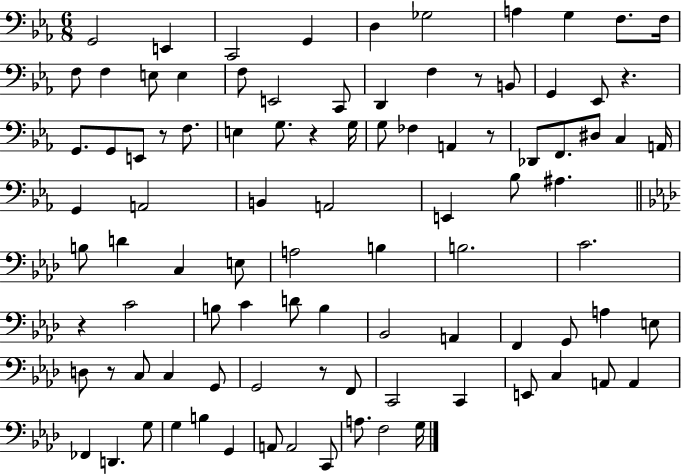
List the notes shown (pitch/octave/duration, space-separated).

G2/h E2/q C2/h G2/q D3/q Gb3/h A3/q G3/q F3/e. F3/s F3/e F3/q E3/e E3/q F3/e E2/h C2/e D2/q F3/q R/e B2/e G2/q Eb2/e R/q. G2/e. G2/e E2/e R/e F3/e. E3/q G3/e. R/q G3/s G3/e Fb3/q A2/q R/e Db2/e F2/e. D#3/e C3/q A2/s G2/q A2/h B2/q A2/h E2/q Bb3/e A#3/q. B3/e D4/q C3/q E3/e A3/h B3/q B3/h. C4/h. R/q C4/h B3/e C4/q D4/e B3/q Bb2/h A2/q F2/q G2/e A3/q E3/e D3/e R/e C3/e C3/q G2/e G2/h R/e F2/e C2/h C2/q E2/e C3/q A2/e A2/q Fb2/q D2/q. G3/e G3/q B3/q G2/q A2/e A2/h C2/e A3/e. F3/h G3/s